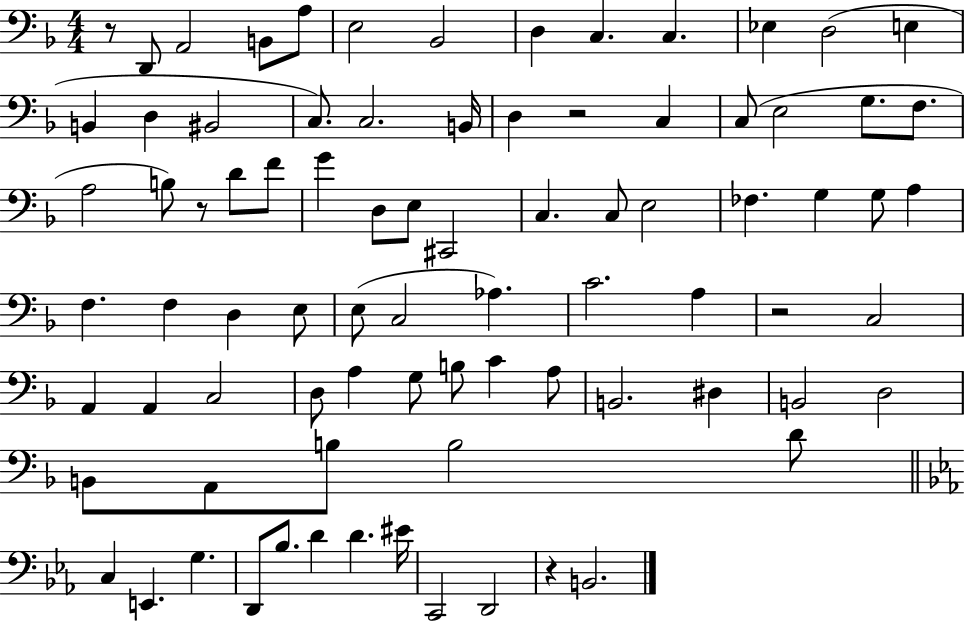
X:1
T:
M:4/4
L:1/8
K:F clef=bass
z D,, A,,4 =B,, A, | E,4 B,,4 | D,2 C,3 C,3 | _E,2 (D,4 =E,2 |
=B,,2 D,2 ^B,,4 | C,3/2) C,6 =B,,/2 | D,2 z4 C,2 | (C, E,4 G,3/2 F,3/2 |
A,4 =B,) z D F | G2 D, E, ^C,,4 | C,3 C, E,4 | _F,3 G,2 G, A,2 |
F,3 F,2 D,2 E, | (E, C,4 _A,3) | C6 A,2 | z4 C,4 |
A,,2 A,,2 C,4 | D, A,2 G, =B, C2 A, | =B,,6 ^D,2 | =B,,4 D,4 |
=B,, A,, =B, =B,4 D ||
K:Cm clef=bass
C,2 =E,,3 G,3 | D,, B,3/2 D2 D3 ^E/2 | C,,4 D,,4 | z2 =B,,6 |]